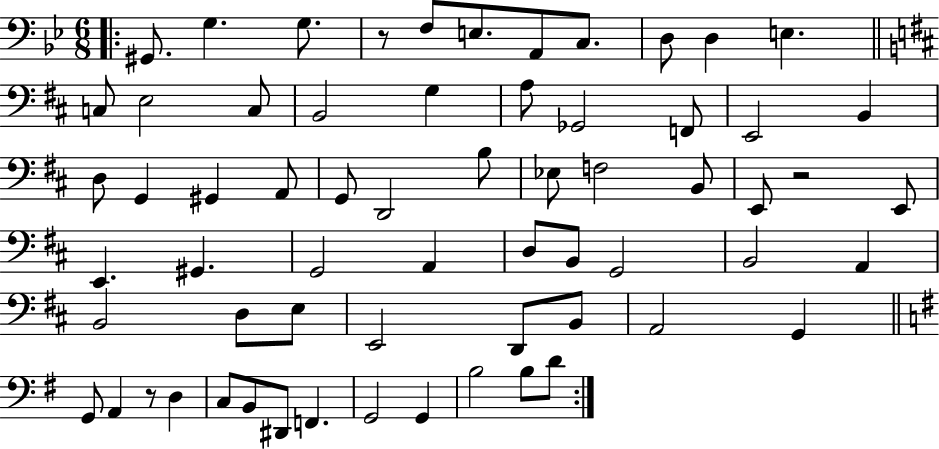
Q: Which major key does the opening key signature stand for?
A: Bb major